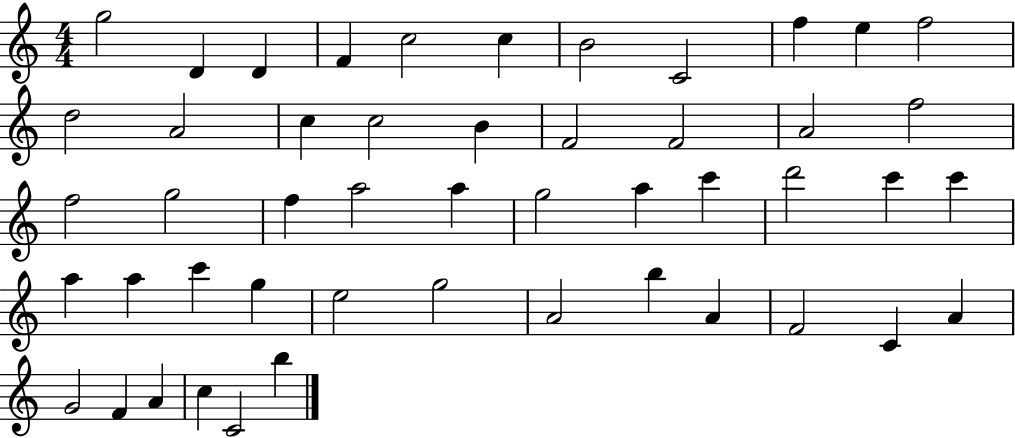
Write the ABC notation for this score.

X:1
T:
M:4/4
L:1/8
K:C
g4 D2 D2 | F2 c4 c2 | B4 C4 | f2 e2 f4 |
d4 A4 | c2 c4 B2 | F4 F4 | A4 f4 |
f4 g4 | f2 a4 a2 | g4 a2 c'2 | d'4 c'2 c'2 |
a2 a2 c'2 g2 | e4 g4 | A4 b2 A2 | F4 C2 A2 |
G4 F2 A2 | c2 C4 b2 |]